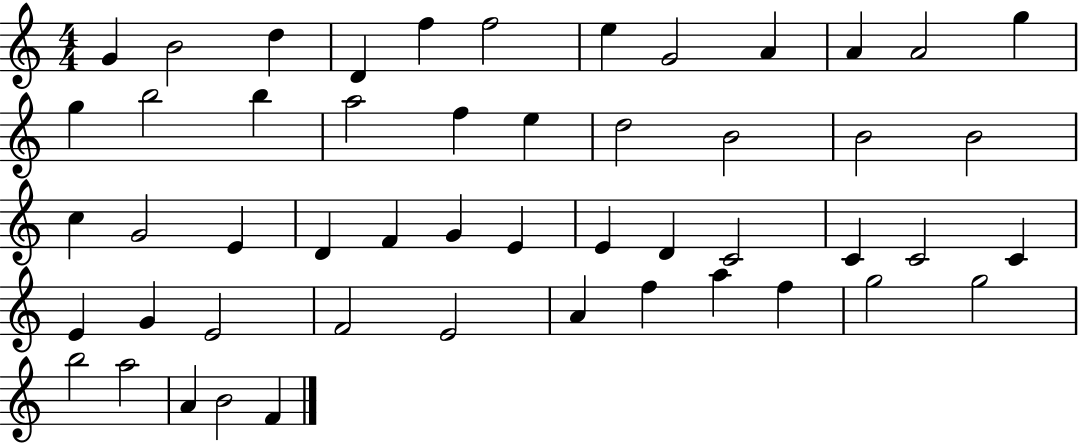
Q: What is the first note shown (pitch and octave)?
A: G4